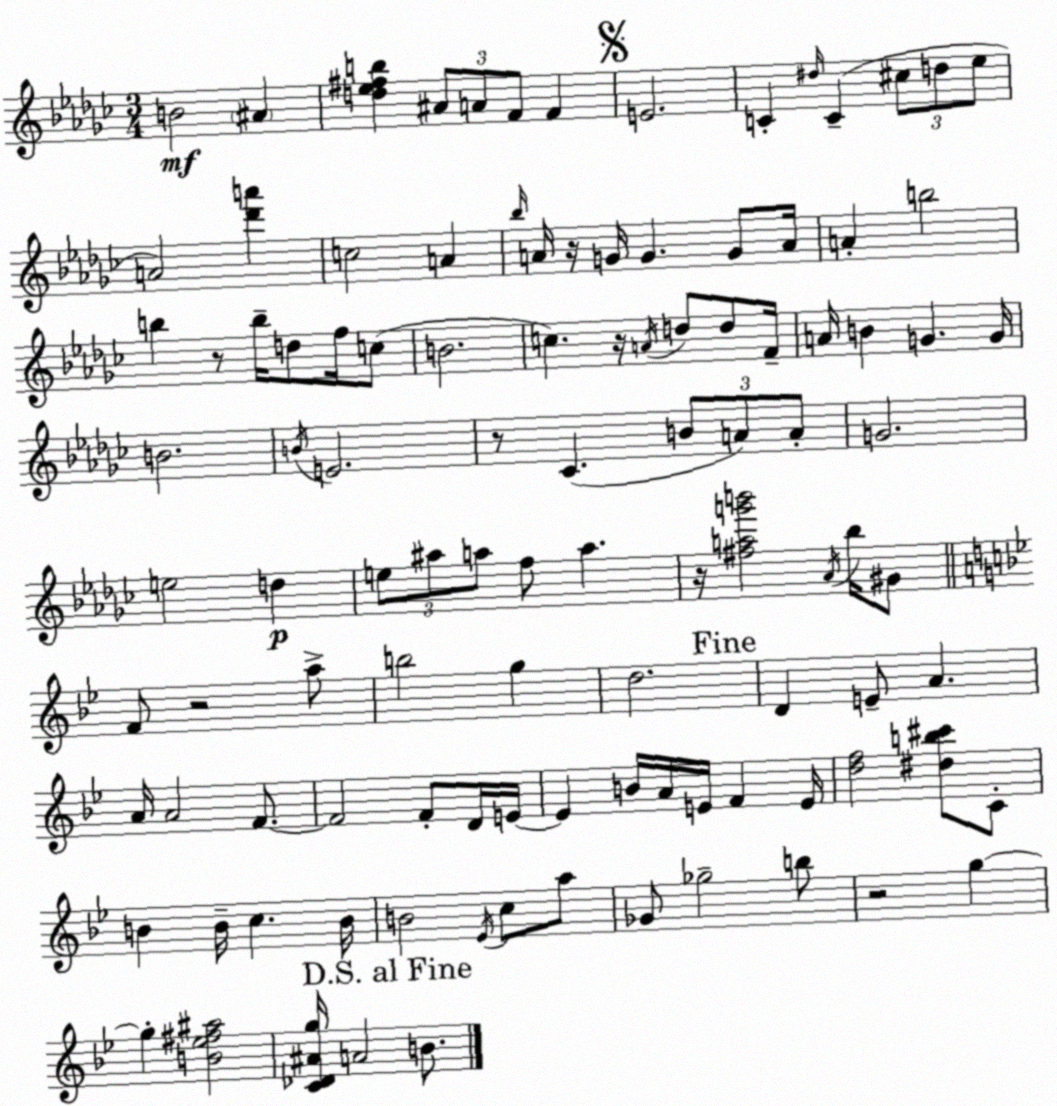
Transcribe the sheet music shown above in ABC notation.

X:1
T:
M:3/4
L:1/8
K:Ebm
!mf!=B4 ^A2 | [=de^f=b]2 (3^A =A =F =F2 !segno!| =E6 | .=C2 {^d/2} (!tenuto!=C2 (3^c =d e |
=A4) [d'=a']2 | =c4 =A2 | {b/2} =A/2 z/2 =G/2 =G3 =G =A/2 | .=A2 =b4 |
=b2 z !tenuto!=b/2 =d f/2 (=c | =B6 | =c3) z/2 {/=A/2} =d =d !tenuto!F/2 | =A/2 =B2 =G3 =G/2 |
=B6 | {/=B/2} =E6 | z (C3 (3=B =A) .=A | =G6 |
=e4 !p!=d2 | (3=e ^a =a f =a3 | z/2 [^f=a=g'=b']4 {/_A/2} _b/2 ^G ||
K:Bb
F z4 !accent!a | =b4 g2 | d6 "^Fine"| D2 !tenuto!=E A3 |
A/2 A4 F3/2- | F4 .F D/2 =E/2- | =E2 =B/2 A/2 =E/2 F2 =E/2 | [df]4 [^d=b^c'] .=C |
=B2 !tenuto!=B/2 c3 =B/2 | =B4 {/E/2} c a | _G !tenuto!_g4 =b | z4 g2- |
.g2 [=Be^f^a]4 | [C_D^Ag]/2 =A4 =B3/2 "^D.S. al Fine"|]